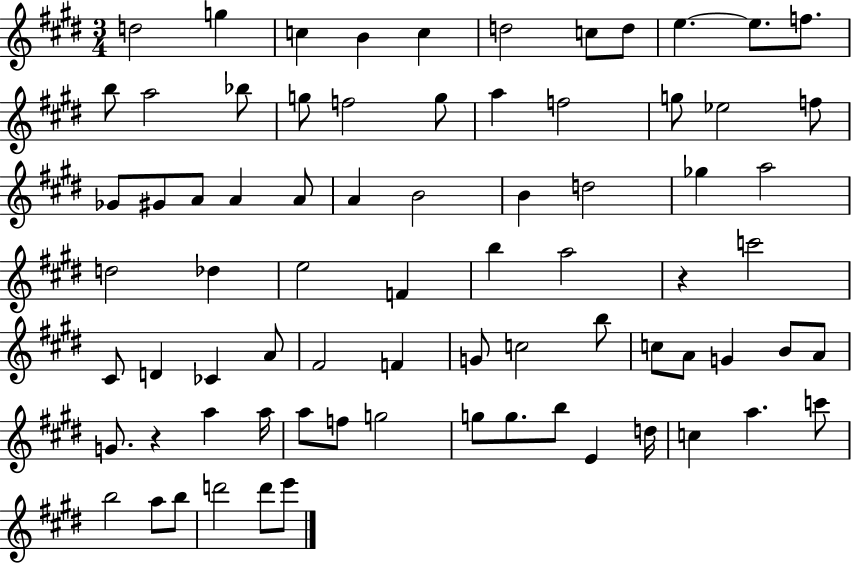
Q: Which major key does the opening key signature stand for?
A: E major